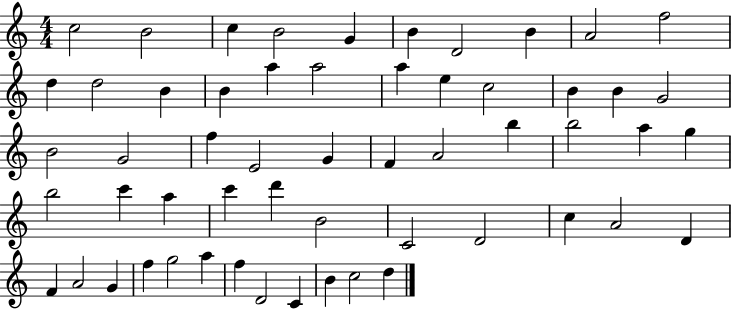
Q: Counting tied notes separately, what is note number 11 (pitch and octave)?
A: D5